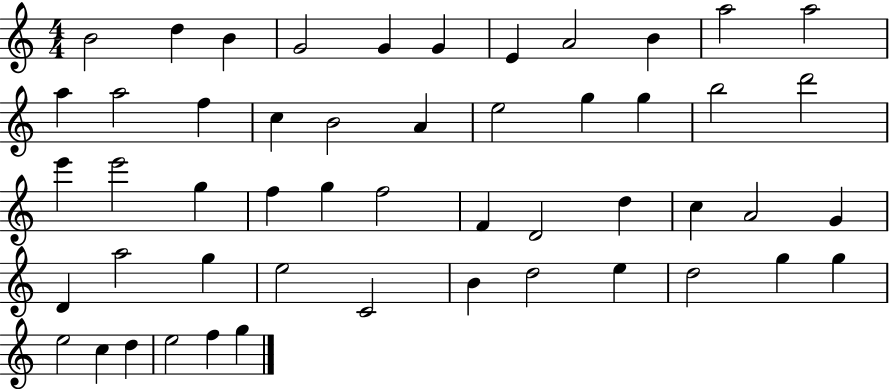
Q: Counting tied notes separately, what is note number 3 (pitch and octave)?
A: B4